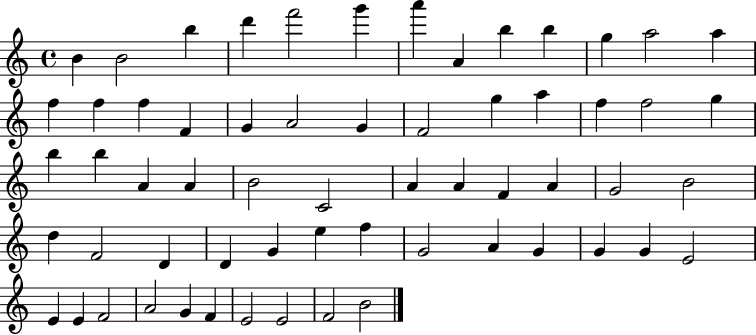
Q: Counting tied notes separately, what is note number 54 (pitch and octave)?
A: F4